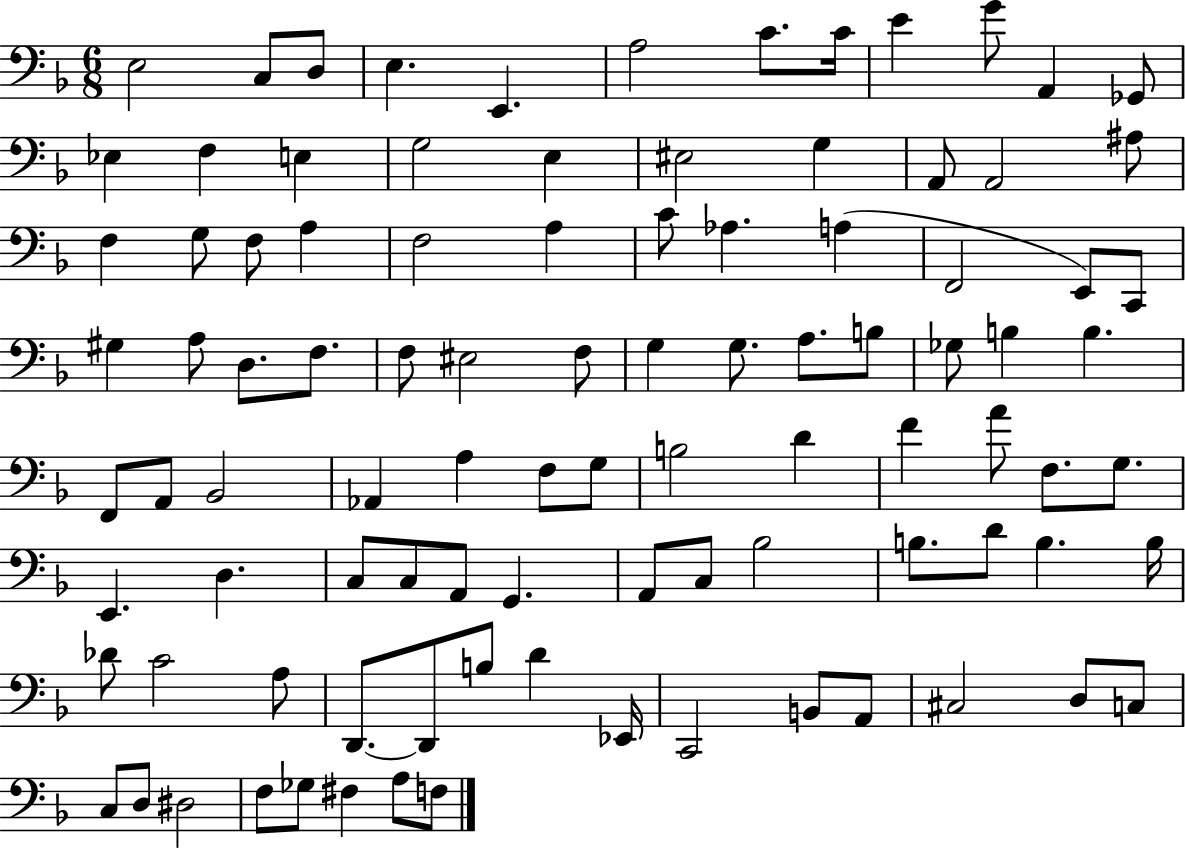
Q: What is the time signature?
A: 6/8